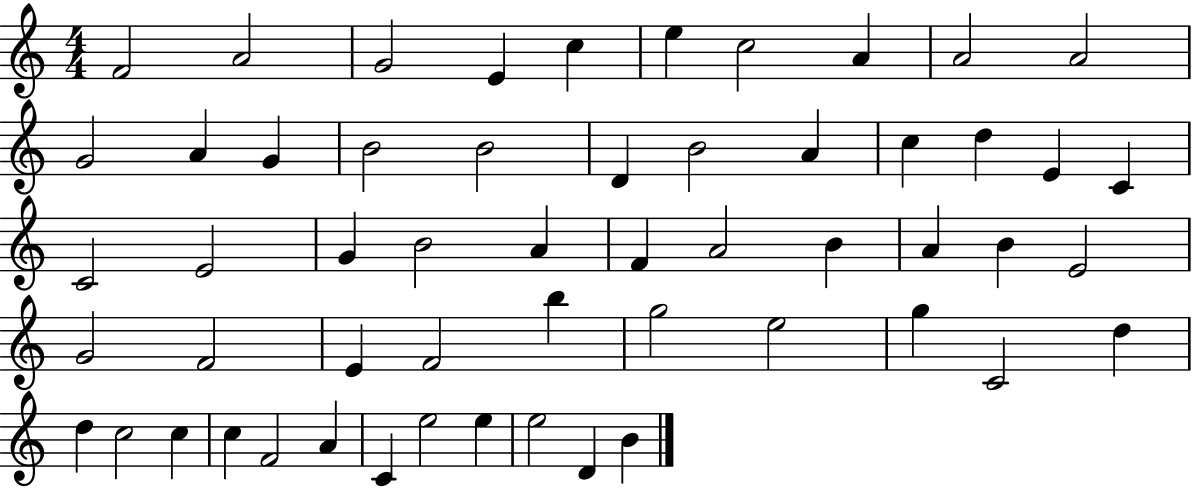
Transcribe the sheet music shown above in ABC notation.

X:1
T:
M:4/4
L:1/8
K:C
F4 A4 | G4 E2 c2 | e2 c4 A2 | A4 A4 |
G4 A2 G2 | B4 B4 | D2 B4 A2 | c2 d2 E2 C2 |
C4 E4 | G2 B4 A2 | F2 A4 B2 | A2 B2 E4 |
G4 F4 | E2 F4 b2 | g4 e4 | g2 C4 d2 |
d2 c4 c2 | c2 F4 A2 | C2 e4 e2 | e4 D2 B2 |]